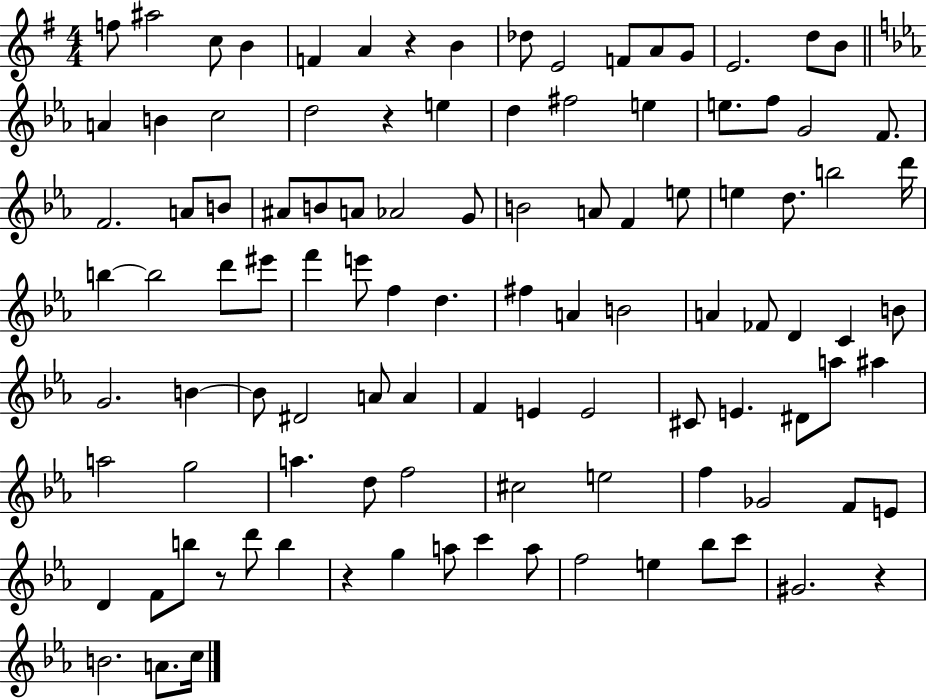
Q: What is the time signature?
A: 4/4